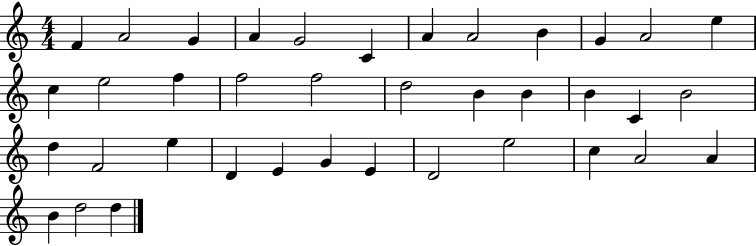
X:1
T:
M:4/4
L:1/8
K:C
F2 A4 G2 | A2 G4 C2 | A2 A4 B2 | G2 A4 e2 |
c2 e4 f2 | f4 f4 | d4 B2 B2 | B2 C2 B4 |
d2 F4 e2 | D2 E2 G2 E2 | D4 e4 | c2 A4 A2 |
B2 d4 d2 |]